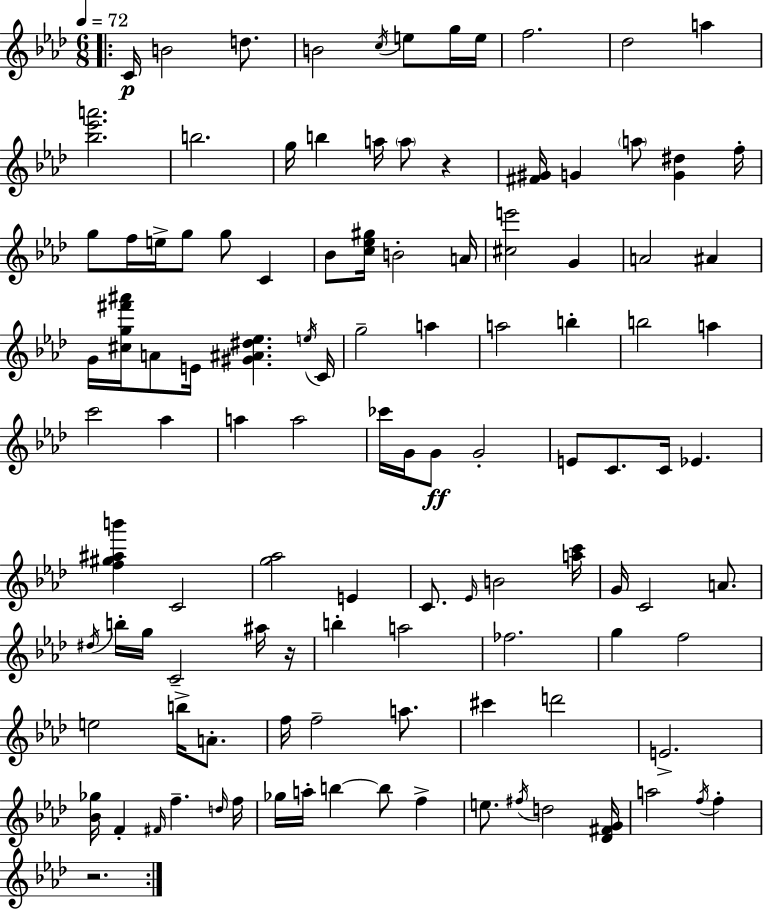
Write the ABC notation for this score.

X:1
T:
M:6/8
L:1/8
Q:1/4=72
K:Fm
|: !p!C/2 =B4 =d3/2 | =B4 {/c/2} =e g/2 =e/2 | f6 | d4 =a2 |
[be'=a']6 | =b6 | g/2 =b2 =a/2 =a z2 | [^F^G]/2 =G2 =a [=G^d]2 .=f/2 |
g f/2 !accent!=e/2 g g C2 | B [ce^g]/2 .=B4 =A/2 | [^c=e']4 G2 | =A4 ^A2 |
G/2 [^cg^f'^a']/2 =A =E/2 [^G^A^d_e]3 {/=e/2} =C/2 | !tenuto!g4 =a2 | =a4 .=b2 | =b4 =a2 |
c'4 a2 | =a2 =a4 | _c'/2 G/2 !ff!G .G4 | =E C3/2 C/2 _E3 |
[f^g^a=b']2 C4 | [ga]4 =E2 | C3/2 {E/2} =B4 [=ac']/2 | G/2 C4 =A3/2 |
{/^d/2} .=b/2 g/2 !tenuto!C4 ^a/2 z/2 | .=b2 =a4 | _f6 | g2 f4 |
=e4 !accent!=b/2 .=A3/2 | f/2 !tenuto!f4 =a3/2 | ^c'2 =d'4 | !accent!=E6 |
[B_g]/2 .F2 {^F/2} !tenuto!=f3 {=d/2} =f/2 | _g/2 .=a/2 =b2- =b !accent!f2 | =e3/2 {/^f/2} =d4 [_D^FG]/2 | =a4 {/f/2} .f2 |
z6 :|